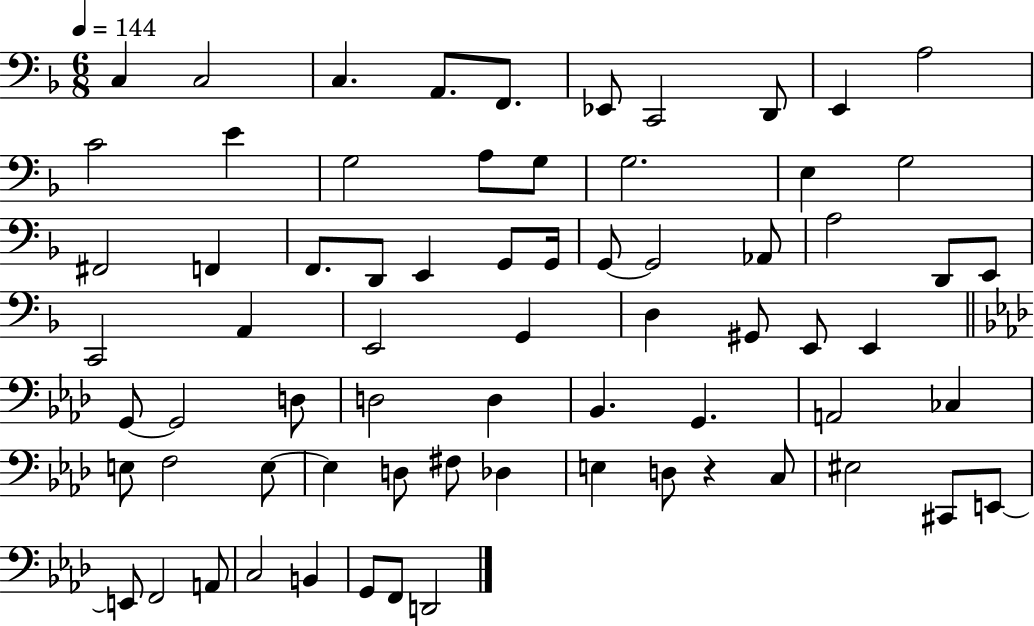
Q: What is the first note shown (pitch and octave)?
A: C3